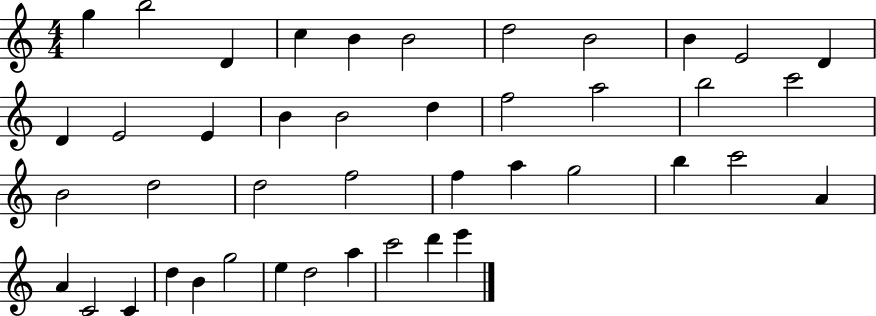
X:1
T:
M:4/4
L:1/8
K:C
g2 b4 D2 | c2 B2 B4 | d4 B4 | B2 E4 D2 |
D2 E4 E2 | B2 B4 d2 | f4 a4 | b4 c'4 |
B4 d4 | d4 f4 | f2 a2 g4 | b2 c'4 A2 |
A2 C4 C2 | d2 B2 g4 | e2 d4 a2 | c'4 d'2 e'2 |]